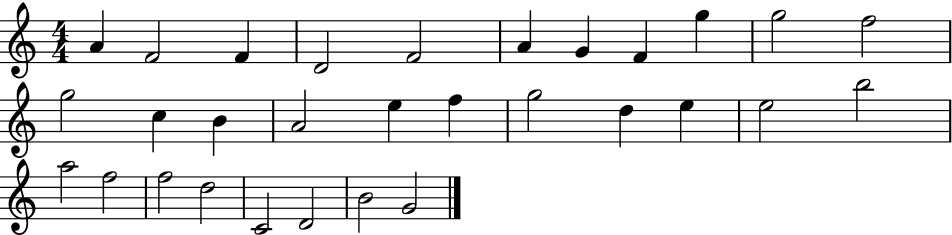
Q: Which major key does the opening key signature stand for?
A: C major